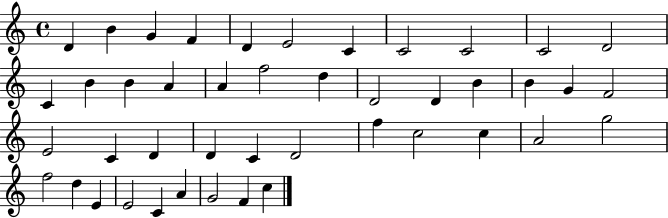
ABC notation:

X:1
T:
M:C
L:1/8
K:C
D2 B2 G2 F2 | D2 E4 C2 | C4 C4 | C4 D4 |
C2 B2 B2 A2 | A2 f4 d2 | D4 D2 B2 | B2 G2 F4 |
E4 C2 D2 | D2 C2 D4 | f2 c4 c2 | A4 g4 |
f4 d2 E2 | E4 C2 A2 | G4 F2 c2 |]